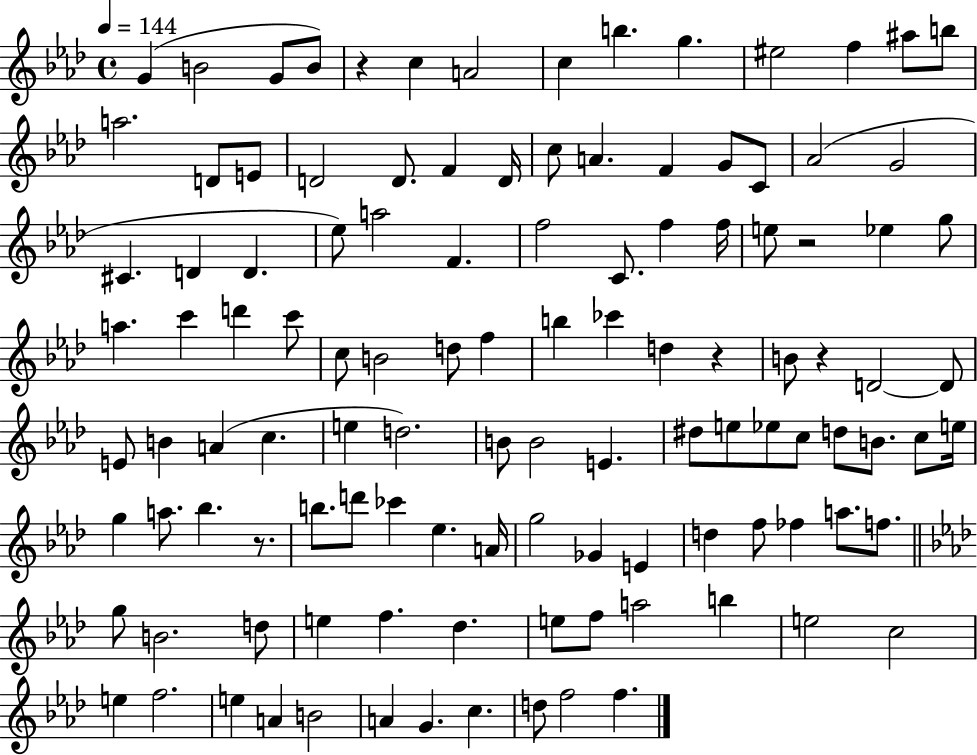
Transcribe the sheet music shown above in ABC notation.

X:1
T:
M:C
L:1/8
Q:1/4=144
K:Ab
(G2 =B4 G =B) | z2 c2 =A4 | c2 =b3 g3 | ^e4 f2 ^a =b |
=a6 =D =E | =D4 =D3/2 F2 =D/2 | c =A3 F2 G C | (A4 G4 |
^C3 =D2 =D3 | e) =a4 F3 | f4 C3/2 f2 f/2 | =e z4 _e2 g |
=a3 c'2 =d'2 c' | c =B4 =d f2 | =b2 _c'2 =d2 z2 | =B z2 =D4- =D |
=E =B2 (=A2 c3 | =e2 =d6) | =B =B4 =E3 | ^d =e _e c =d =B3/2 c =e/2 |
g2 =a3/2 b3 z3/2 | =b3/2 =d' _c'2 e3 =A/2 | g4 _G2 =E2 | =d2 f _f2 =a3/2 =f3/2 ||
K:Ab
g =B6 =d | =e2 f3 d3 | =e f =a4 =b2 | =e4 c4 |
=e2 f6 | =e2 =A2 =B4 | =A2 G3 c3 | =d f4 f3 |]